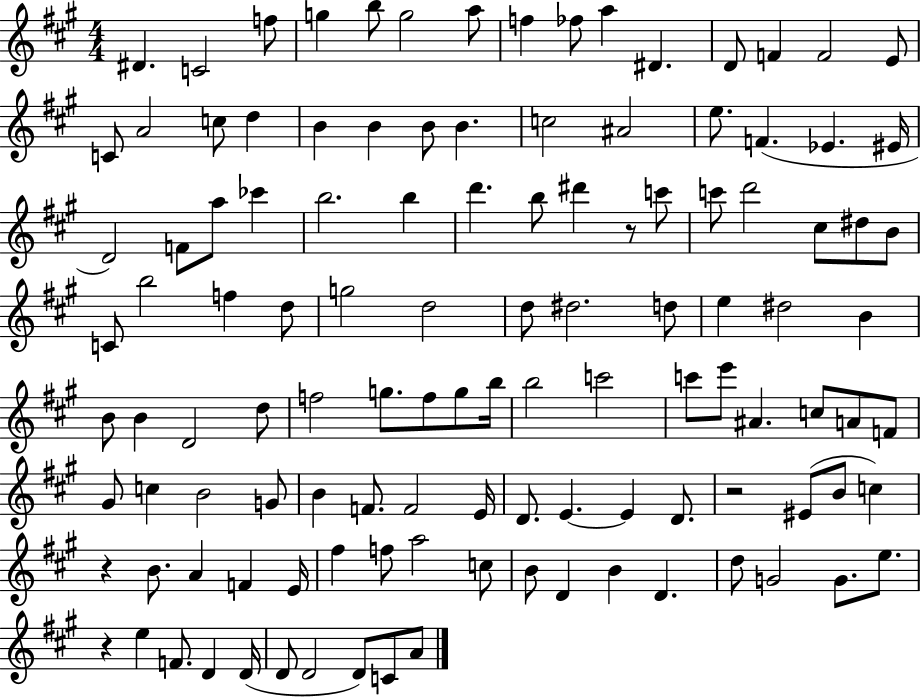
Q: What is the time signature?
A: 4/4